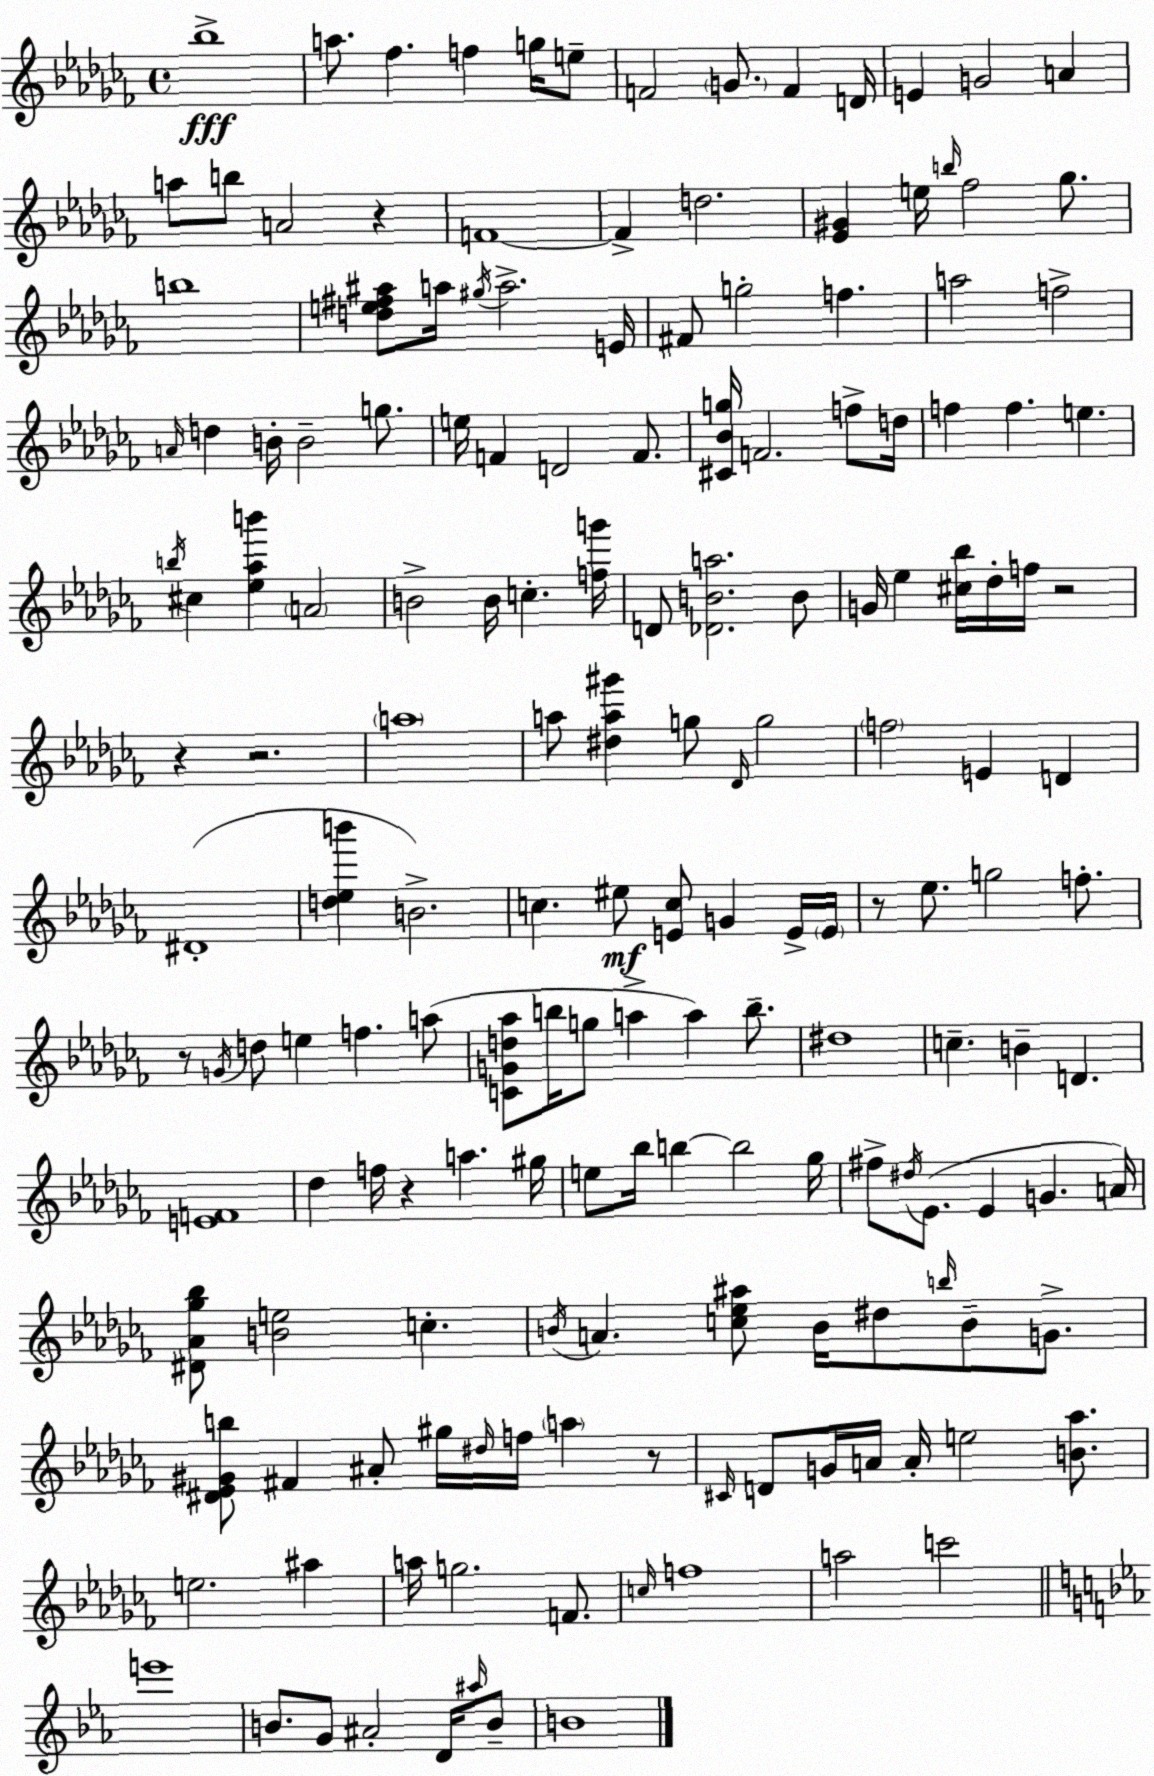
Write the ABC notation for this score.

X:1
T:
M:C
L:1/8
K:Abm
!fff!!accent!b8 | =a3/2 f3 =f2 =g/2 !tenuto!=e | =F4 =G3/2 =F2 =D/2 | =E2 =G4 =A2 |
=a =b =A4 z2 | =F8- | !accent!=F2 =d6 | [E^G]2 =e/2 {=b/2} f4 _g3/2 |
=b8 | [=d=e^f^a] =a/2 {/^g/2} !accent!=a6 =E/2 | ^F .=g4 =f3 | =a4 !accent!=f4 |
{=A/2} =d2 .=B/2 !tenuto!=B4 =g3/2 | =e/2 =F2 =D4 =F3/2 | [^CB=g]/2 =F6 !accent!=f =d/2 | =f2 =f3 =e3 |
{/=b/2} ^c2 [ea=b']2 =A4 | !accent!=B4 =B/2 .=c3 [=f=g']/2 | =D [_D=B=a]6 =B | =G/2 e2 [^cb]/2 .d/2 =f/2 z4 |
z2 z6 | =a8 | =a [^d=a^g']2 =g {_D/2} =g4 | =f4 =E2 =D2 |
(.^D8 | [=de=b']2 !accent!=B6) | =c3 !mf!^e [=E=c] =G2 !accent!=E/2 =E/2 | z e3/2 =g4 .=f3/2 |
z {/=G/2} =d =e2 =f3 (=a | [=C=G=da] =b/2 =g !accent!=a2 =a2) !tenuto!=b3/2 | ^d8 | !tenuto!=c3 !tenuto!=B2 =D3 |
[=E=F]8 | d2 =f/2 z2 =a3 ^g/2 | =e b/2 =b2- =b4 g/2 | !accent!^f {/^d/2} (E3/2 E2 =G3 =A/2) |
[^DAgb] [=B=e]4 .=c3 | {/=B/2} =A3 [=ce^a] =B/2 ^d {=b/2} !tenuto!=B !accent!=G3/2 | [^DE^G=b] ^F2 .^A ^g/2 {^d/2} =f/2 =a2 z | {^C/2} =D =G/2 =A/2 .=A/2 =e4 [=B_a]3/2 |
=e6 ^a2 | =a/2 =g6 =F3/2 | {=c/2} =f8 | =a4 =c'4 ||
K:Eb
=e'8 | =B3/2 G .^A4 D/2 {^a/2} !tenuto!=B | =B8 |]